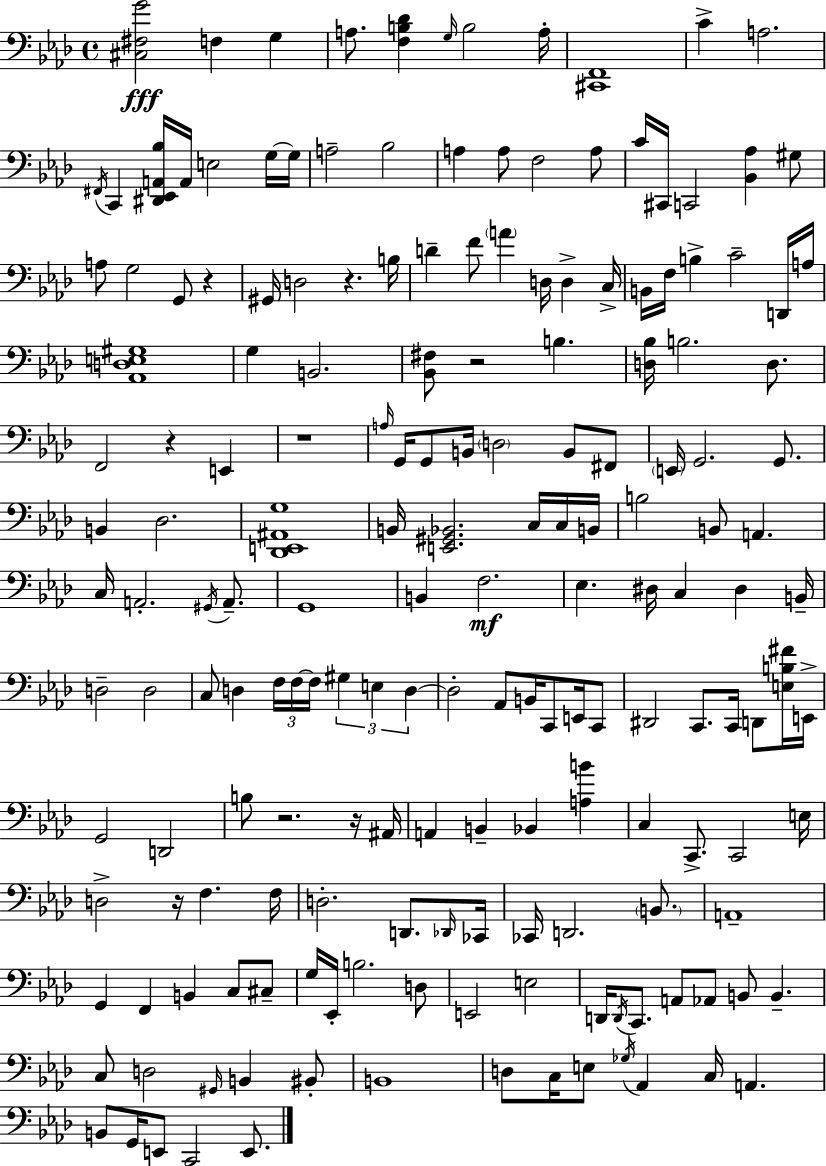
[C#3,F#3,G4]/h F3/q G3/q A3/e. [F3,B3,Db4]/q {G3/s} B3/h A3/s [C#2,F2]/w C4/q A3/h. {F#2/s} C2/q [D#2,Eb2,A2,Bb3]/s A2/s E3/h G3/s G3/s A3/h Bb3/h A3/q A3/e F3/h A3/e C4/s C#2/s C2/h [Bb2,Ab3]/q G#3/e A3/e G3/h G2/e R/q G#2/s D3/h R/q. B3/s D4/q F4/e A4/q D3/s D3/q C3/s B2/s F3/s B3/q C4/h D2/s A3/s [Ab2,D3,E3,G#3]/w G3/q B2/h. [Bb2,F#3]/e R/h B3/q. [D3,Bb3]/s B3/h. D3/e. F2/h R/q E2/q R/w {A3/s} G2/s G2/e B2/s D3/h B2/e F#2/e E2/s G2/h. G2/e. B2/q Db3/h. [Db2,E2,A#2,G3]/w B2/s [E2,G#2,Bb2]/h. C3/s C3/s B2/s B3/h B2/e A2/q. C3/s A2/h. {G#2/s} A2/e. G2/w B2/q F3/h. Eb3/q. D#3/s C3/q D#3/q B2/s D3/h D3/h C3/e D3/q 3(F3/s F3/s F3/s) 3(G#3/q E3/q D3/q) D3/h Ab2/e B2/s C2/e E2/s C2/e D#2/h C2/e. C2/s D2/e [E3,B3,F#4]/s E2/s G2/h D2/h B3/e R/h. R/s A#2/s A2/q B2/q Bb2/q [A3,B4]/q C3/q C2/e. C2/h E3/s D3/h R/s F3/q. F3/s D3/h. D2/e. {Db2/s} Cb2/s Cb2/s D2/h. B2/e. A2/w G2/q F2/q B2/q C3/e C#3/e G3/s Eb2/s B3/h. D3/e E2/h E3/h D2/s {D2/s} C2/e. A2/e Ab2/e B2/e B2/q. C3/e D3/h {G#2/s} B2/q B#2/e B2/w D3/e C3/s E3/e {Gb3/s} Ab2/q C3/s A2/q. B2/e G2/s E2/e C2/h E2/e.